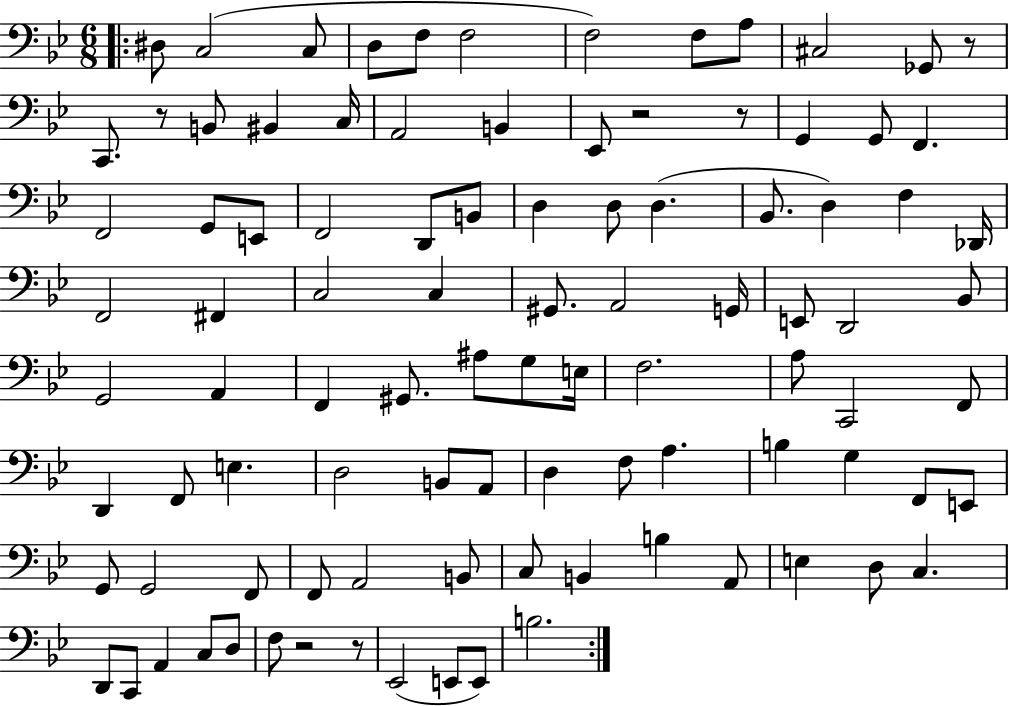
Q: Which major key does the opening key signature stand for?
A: Bb major